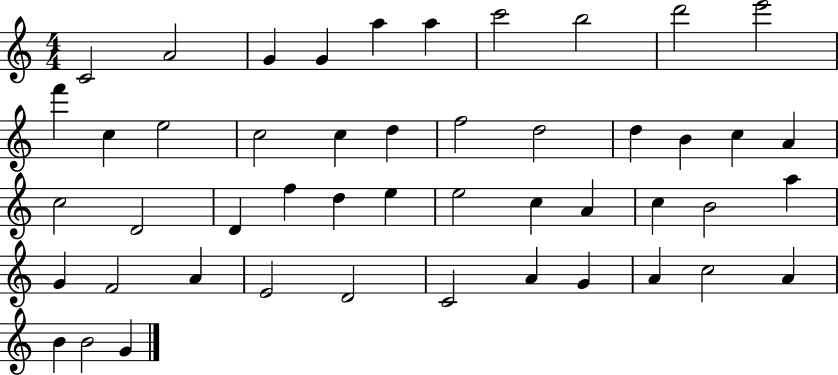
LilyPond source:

{
  \clef treble
  \numericTimeSignature
  \time 4/4
  \key c \major
  c'2 a'2 | g'4 g'4 a''4 a''4 | c'''2 b''2 | d'''2 e'''2 | \break f'''4 c''4 e''2 | c''2 c''4 d''4 | f''2 d''2 | d''4 b'4 c''4 a'4 | \break c''2 d'2 | d'4 f''4 d''4 e''4 | e''2 c''4 a'4 | c''4 b'2 a''4 | \break g'4 f'2 a'4 | e'2 d'2 | c'2 a'4 g'4 | a'4 c''2 a'4 | \break b'4 b'2 g'4 | \bar "|."
}